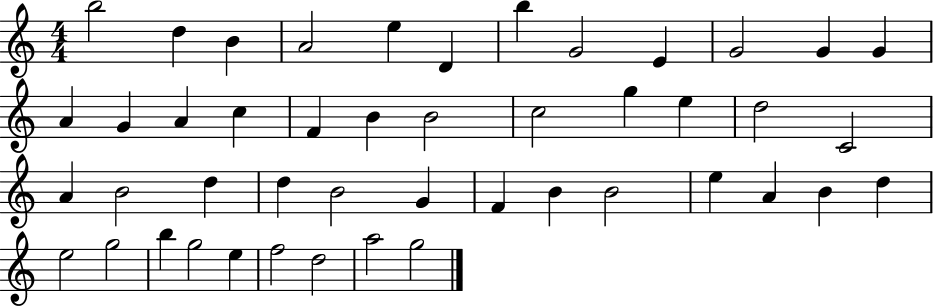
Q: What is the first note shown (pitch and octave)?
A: B5